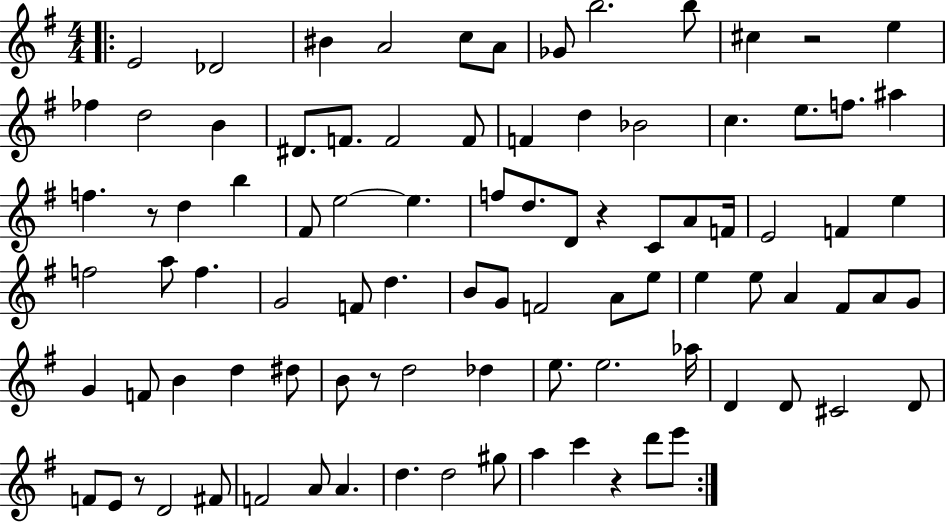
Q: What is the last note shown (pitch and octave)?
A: E6